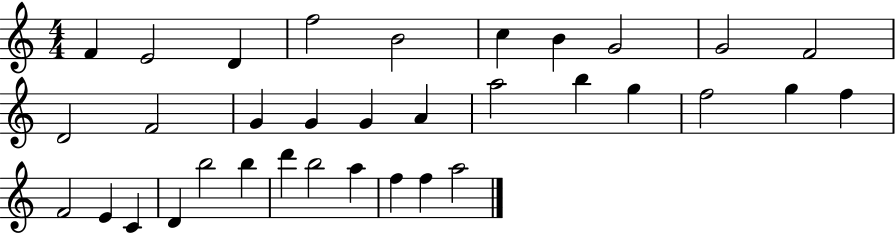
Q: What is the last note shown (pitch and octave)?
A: A5